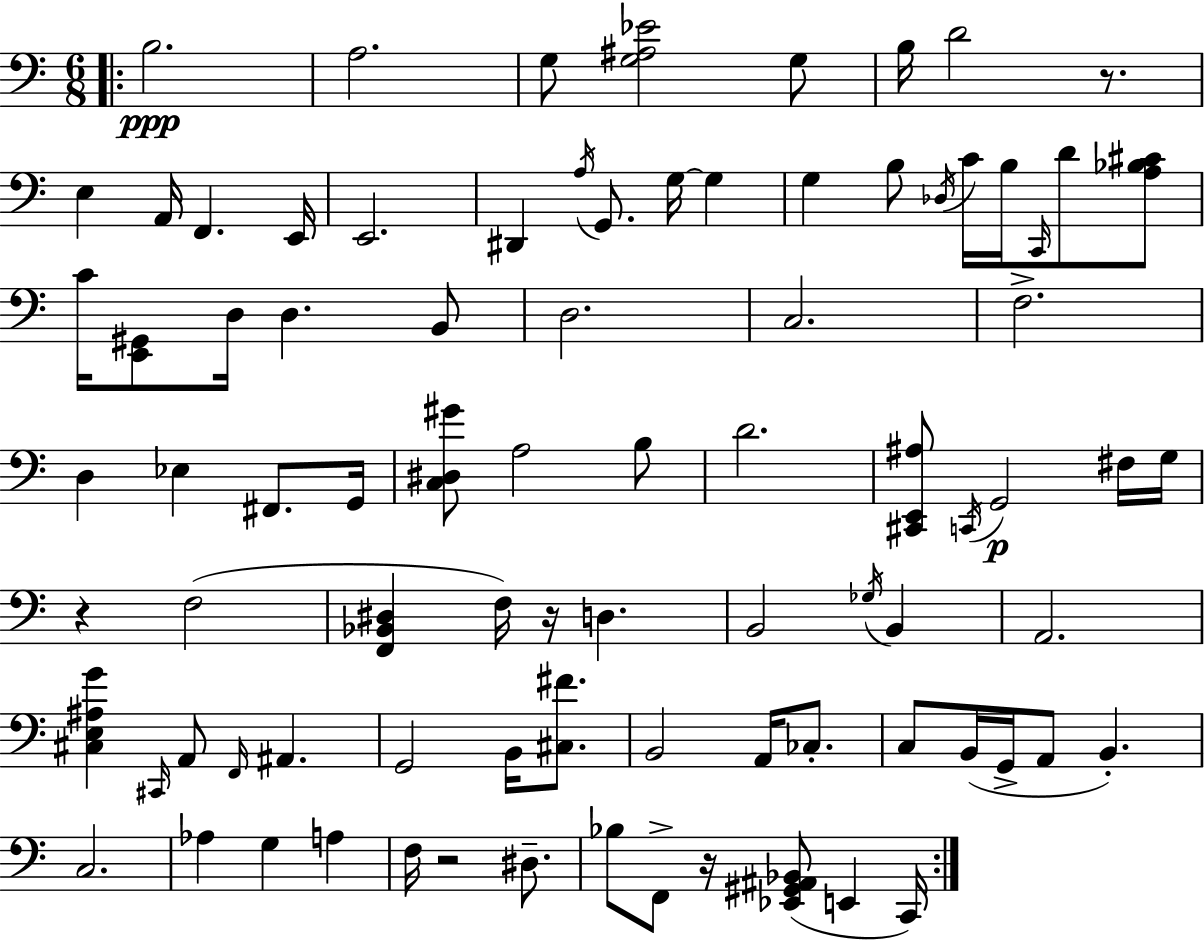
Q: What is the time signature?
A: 6/8